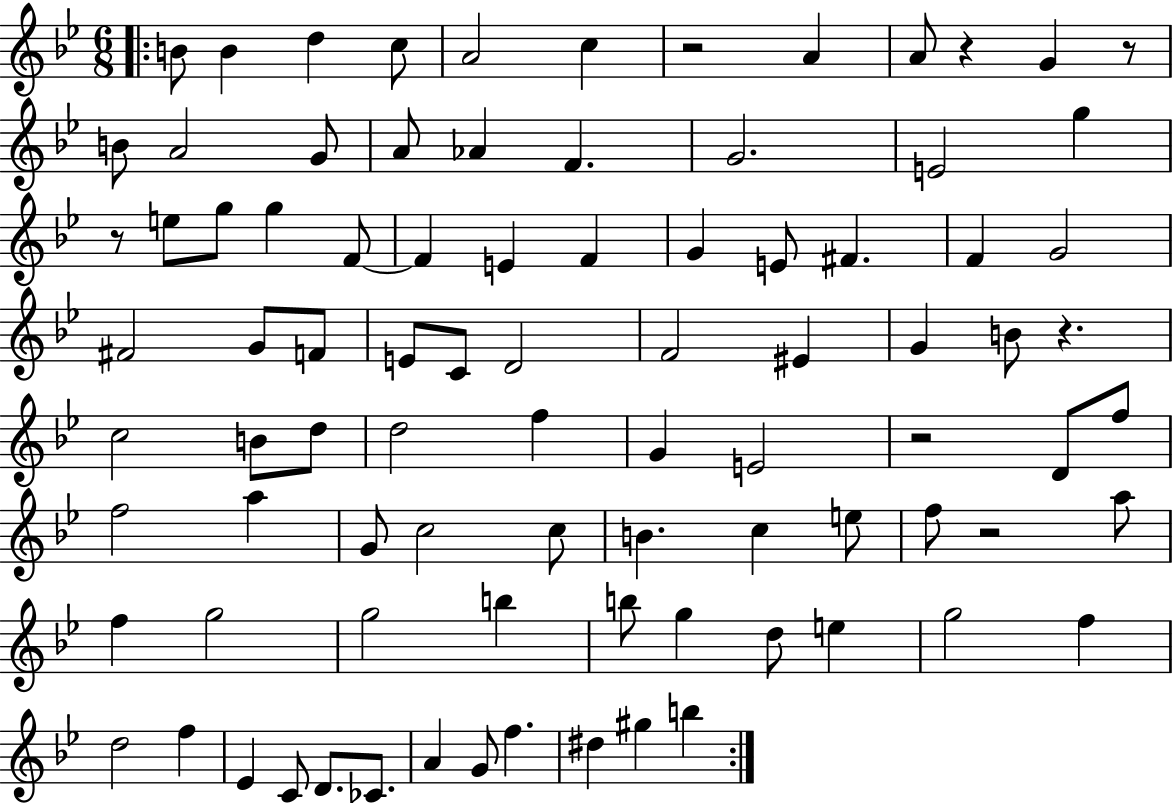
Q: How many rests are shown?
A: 7